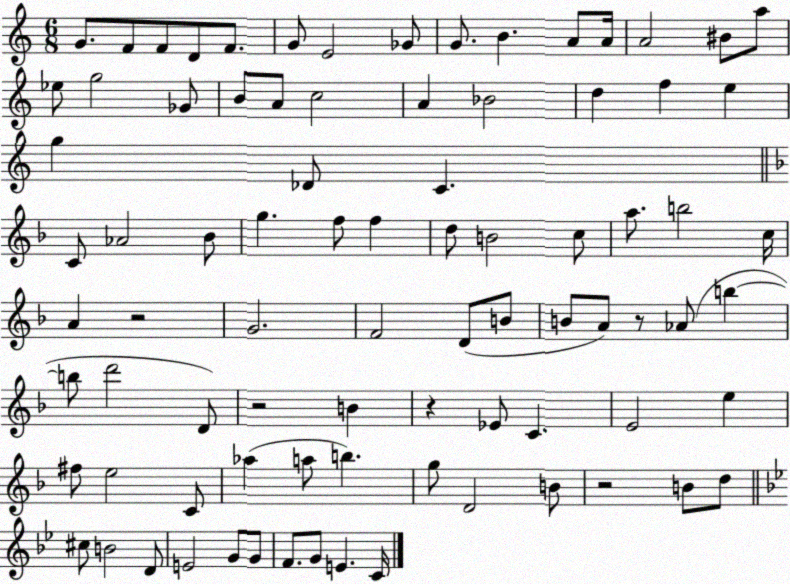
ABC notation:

X:1
T:
M:6/8
L:1/8
K:C
G3/2 F F D F3/2 | G E4 _G | G3/2 B3 A A/2 | A4 ^B a |
_e g4 _G | B A c4 | A2 _B4 | d2 f2 e2 |
g2 _D C3 ||
K:F
C _A4 B | g3 f f2 | d =B4 c | a3/2 =b4 c/2 |
A2 z4 | G6 | F4 (D =B | =B A) z (_A =b2- |
=b d'4 D) | z4 =B2 | z2 _E C3 | E4 e2 |
^f e4 C | (_a2 =a =b3) | g D4 =B | z4 =B d ||
K:Bb
^c =B4 D | =E4 G G | F3/2 G =E3 C/2 |]